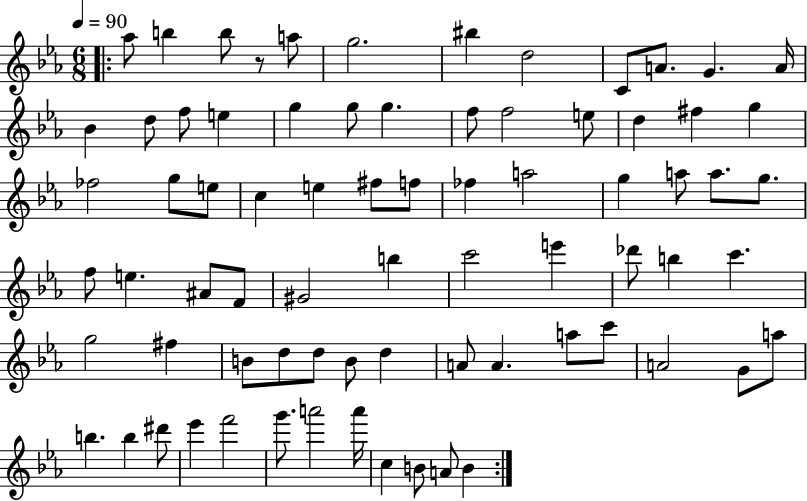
Ab5/e B5/q B5/e R/e A5/e G5/h. B#5/q D5/h C4/e A4/e. G4/q. A4/s Bb4/q D5/e F5/e E5/q G5/q G5/e G5/q. F5/e F5/h E5/e D5/q F#5/q G5/q Fb5/h G5/e E5/e C5/q E5/q F#5/e F5/e Fb5/q A5/h G5/q A5/e A5/e. G5/e. F5/e E5/q. A#4/e F4/e G#4/h B5/q C6/h E6/q Db6/e B5/q C6/q. G5/h F#5/q B4/e D5/e D5/e B4/e D5/q A4/e A4/q. A5/e C6/e A4/h G4/e A5/e B5/q. B5/q D#6/e Eb6/q F6/h G6/e. A6/h A6/s C5/q B4/e A4/e B4/q